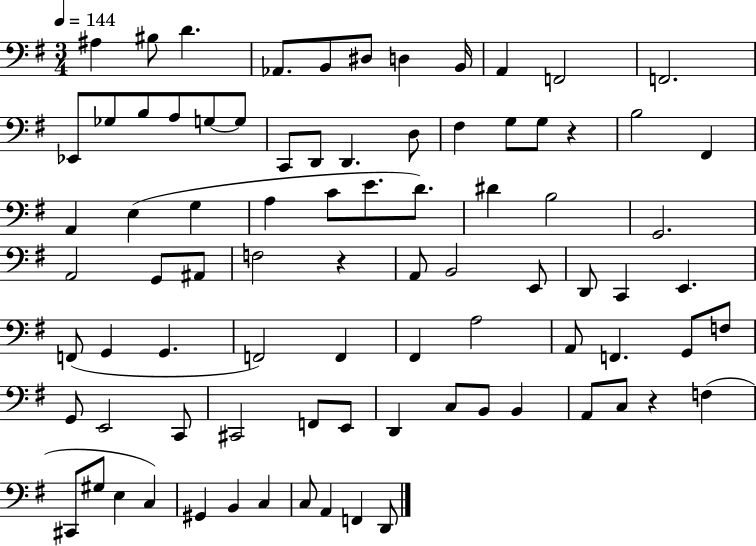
{
  \clef bass
  \numericTimeSignature
  \time 3/4
  \key g \major
  \tempo 4 = 144
  ais4 bis8 d'4. | aes,8. b,8 dis8 d4 b,16 | a,4 f,2 | f,2. | \break ees,8 ges8 b8 a8 g8~ g8 | c,8 d,8 d,4. d8 | fis4 g8 g8 r4 | b2 fis,4 | \break a,4 e4( g4 | a4 c'8 e'8. d'8.) | dis'4 b2 | g,2. | \break a,2 g,8 ais,8 | f2 r4 | a,8 b,2 e,8 | d,8 c,4 e,4. | \break f,8( g,4 g,4. | f,2) f,4 | fis,4 a2 | a,8 f,4. g,8 f8 | \break g,8 e,2 c,8 | cis,2 f,8 e,8 | d,4 c8 b,8 b,4 | a,8 c8 r4 f4( | \break cis,8 gis8 e4 c4) | gis,4 b,4 c4 | c8 a,4 f,4 d,8 | \bar "|."
}